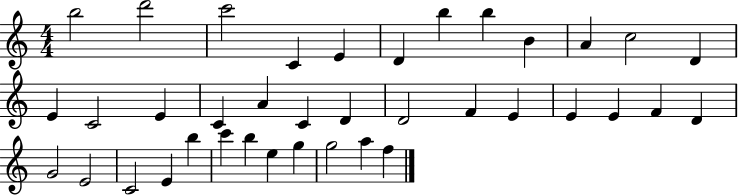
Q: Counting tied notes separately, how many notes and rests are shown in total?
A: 38